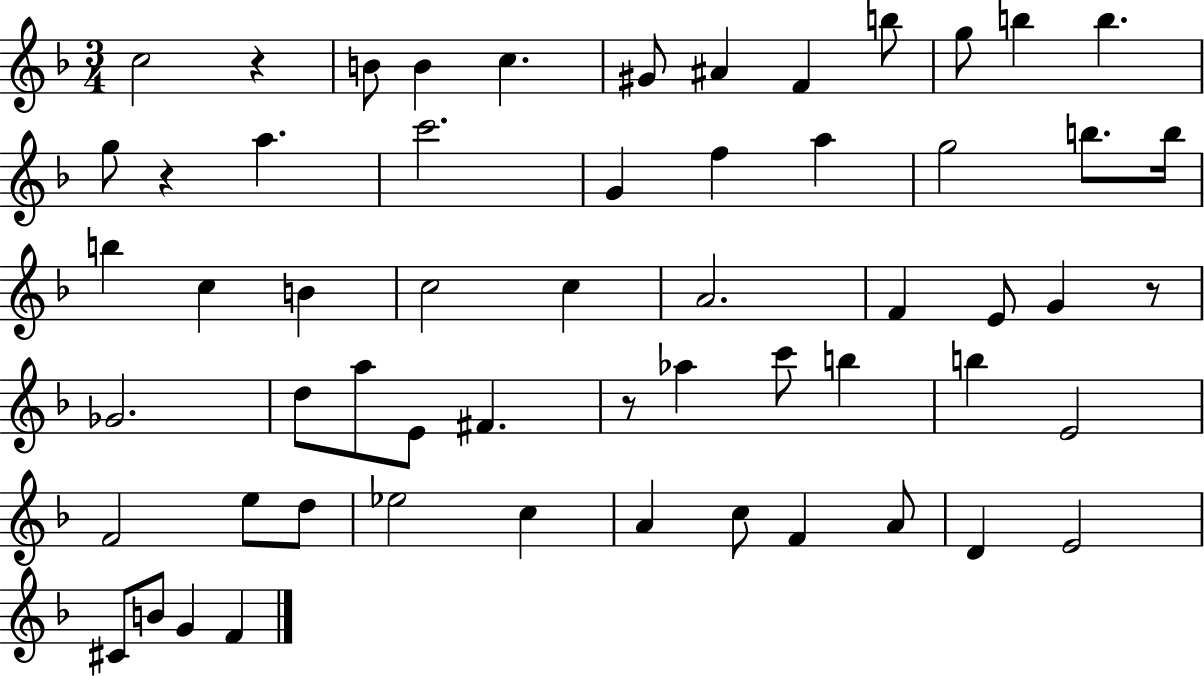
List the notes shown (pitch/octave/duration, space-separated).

C5/h R/q B4/e B4/q C5/q. G#4/e A#4/q F4/q B5/e G5/e B5/q B5/q. G5/e R/q A5/q. C6/h. G4/q F5/q A5/q G5/h B5/e. B5/s B5/q C5/q B4/q C5/h C5/q A4/h. F4/q E4/e G4/q R/e Gb4/h. D5/e A5/e E4/e F#4/q. R/e Ab5/q C6/e B5/q B5/q E4/h F4/h E5/e D5/e Eb5/h C5/q A4/q C5/e F4/q A4/e D4/q E4/h C#4/e B4/e G4/q F4/q